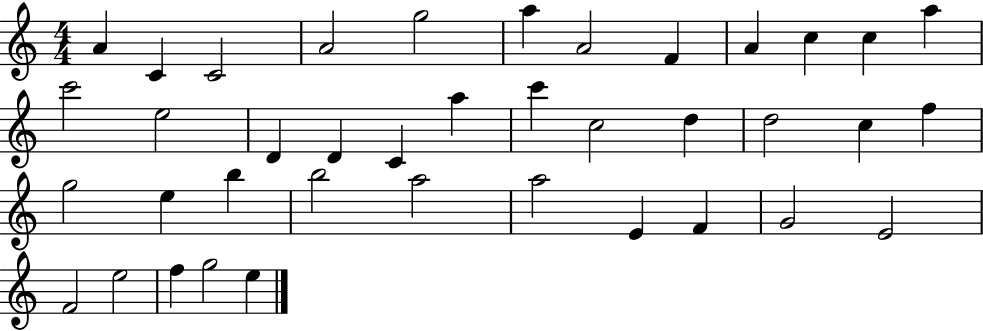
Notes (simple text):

A4/q C4/q C4/h A4/h G5/h A5/q A4/h F4/q A4/q C5/q C5/q A5/q C6/h E5/h D4/q D4/q C4/q A5/q C6/q C5/h D5/q D5/h C5/q F5/q G5/h E5/q B5/q B5/h A5/h A5/h E4/q F4/q G4/h E4/h F4/h E5/h F5/q G5/h E5/q